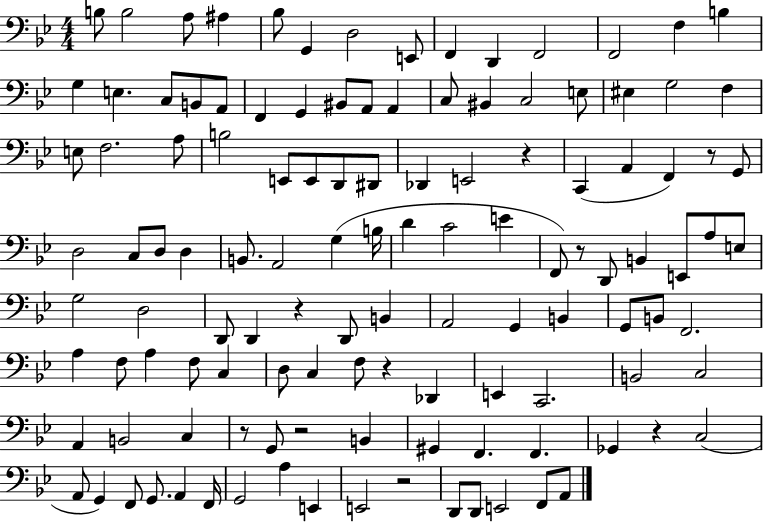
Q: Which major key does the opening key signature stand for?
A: Bb major